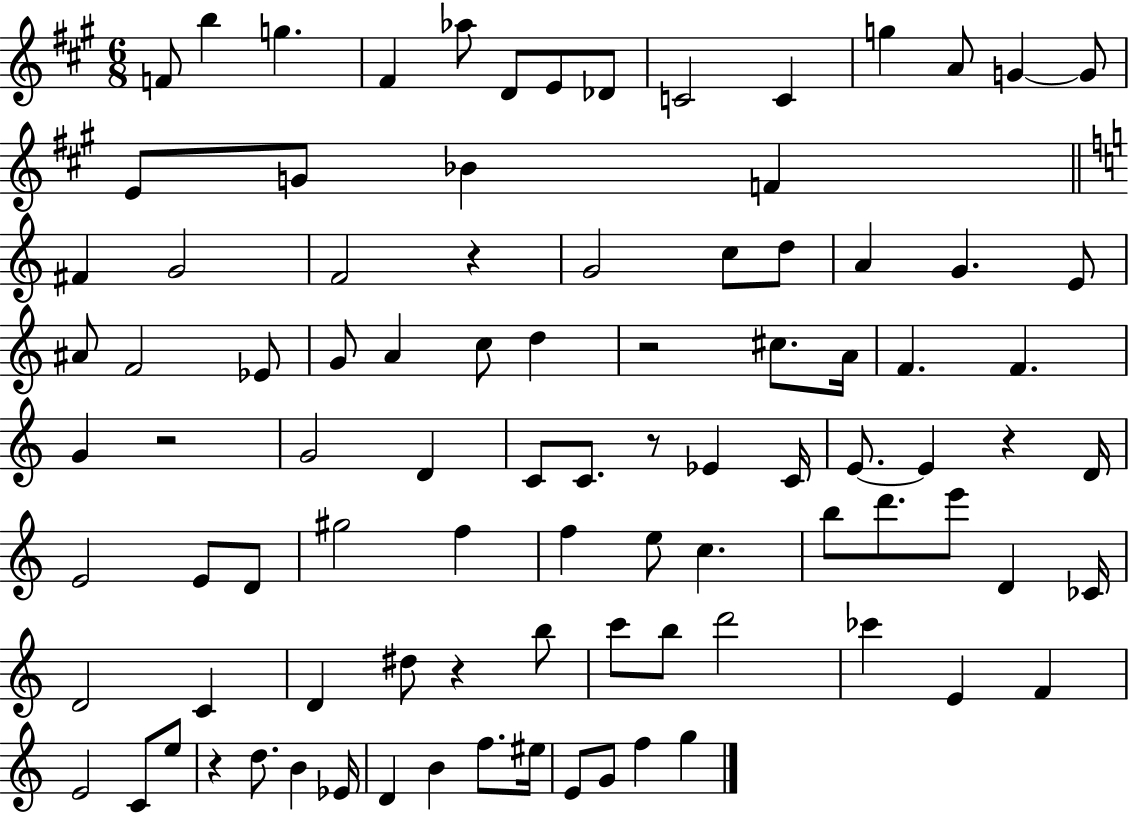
F4/e B5/q G5/q. F#4/q Ab5/e D4/e E4/e Db4/e C4/h C4/q G5/q A4/e G4/q G4/e E4/e G4/e Bb4/q F4/q F#4/q G4/h F4/h R/q G4/h C5/e D5/e A4/q G4/q. E4/e A#4/e F4/h Eb4/e G4/e A4/q C5/e D5/q R/h C#5/e. A4/s F4/q. F4/q. G4/q R/h G4/h D4/q C4/e C4/e. R/e Eb4/q C4/s E4/e. E4/q R/q D4/s E4/h E4/e D4/e G#5/h F5/q F5/q E5/e C5/q. B5/e D6/e. E6/e D4/q Cb4/s D4/h C4/q D4/q D#5/e R/q B5/e C6/e B5/e D6/h Cb6/q E4/q F4/q E4/h C4/e E5/e R/q D5/e. B4/q Eb4/s D4/q B4/q F5/e. E#5/s E4/e G4/e F5/q G5/q